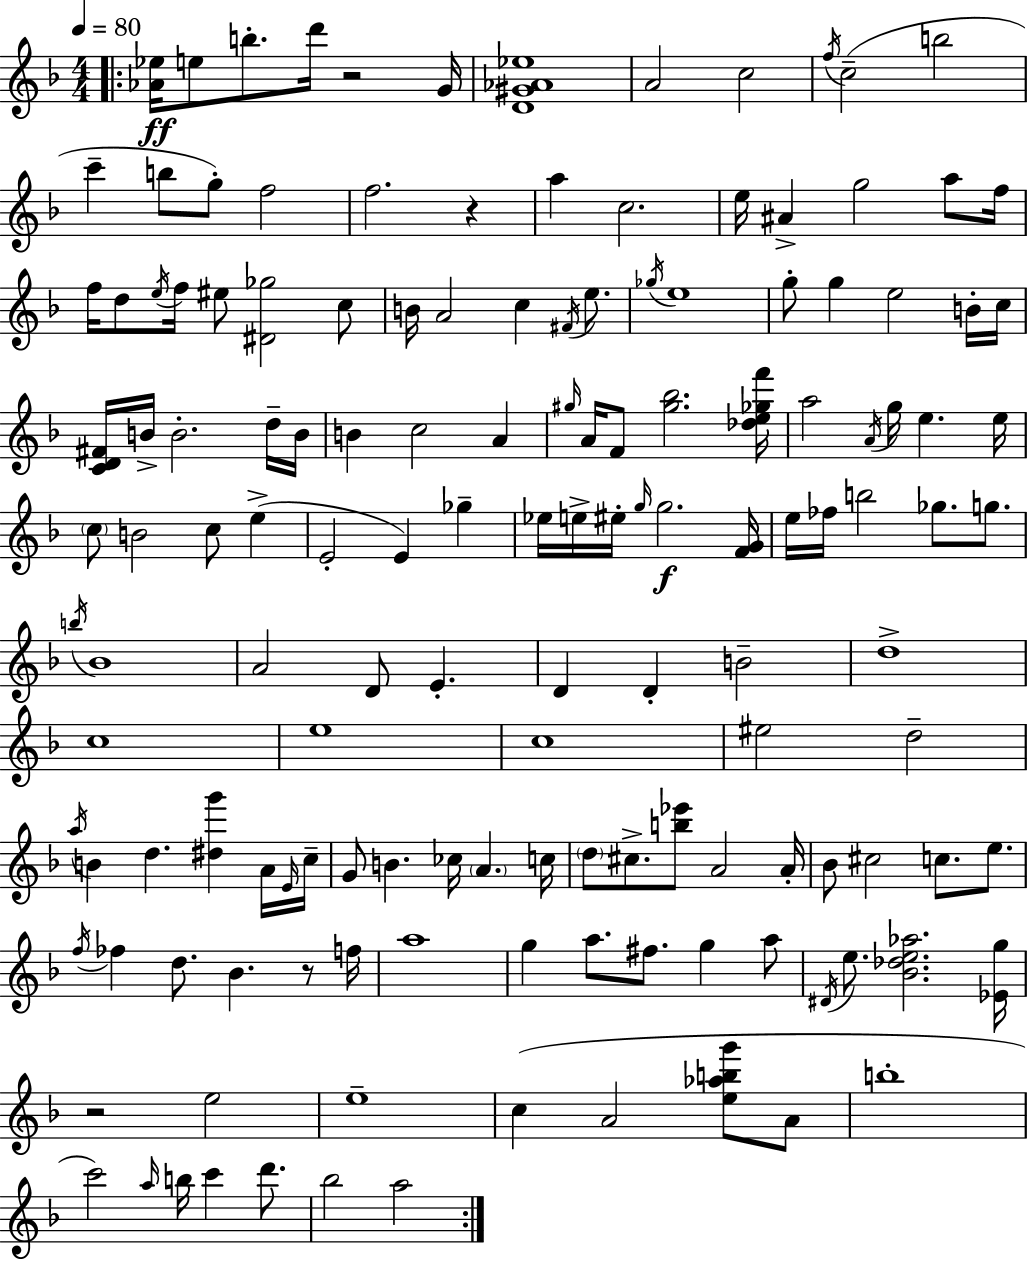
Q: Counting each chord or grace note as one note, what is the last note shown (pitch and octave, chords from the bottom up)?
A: A5